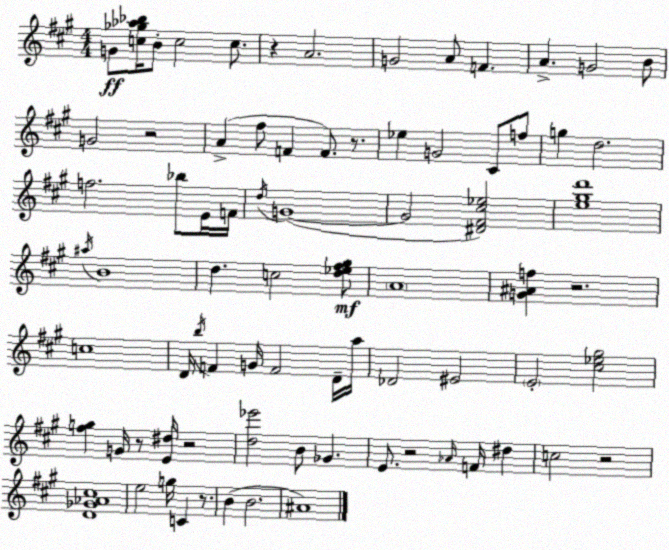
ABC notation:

X:1
T:
M:4/4
L:1/8
K:A
!ff!=G [=c_g_a_b]/2 .=B =c4 =c3/2 | z2 A6 | =G4 A =F3 | !accent!A3 =G4 B |
=G4 z4 | (!accent!A2 f =F2 =F3/2) z3/2 | _e2 =G4 C =f | =g2 d6 |
=f6 _b E/2 =F/2 | {/d/2} (=G8- | =G4 [^DFc_e]4) | [egd']8 |
{/^a/2} B8 | d3 =c4 !mf![d_efg] | A8 | [=G^A=f]2 z6 |
=c8 | D/2 {/b/2} =F2 =G/2 =F4 !tenuto!D/2 a/2 | _D4 ^E4 | .E4 [c_eg]4 |
[f=g]2 =G/2 z [E^d]/2 z4 | [d_e']4 B _G3 | E3/2 z4 {_A/2} =F/2 ^d2 | =c4 z4 |
[D_G_Ac]8 | e4 =g/2 =C2 z3/2 | (B2 B6 | ^A8) |]